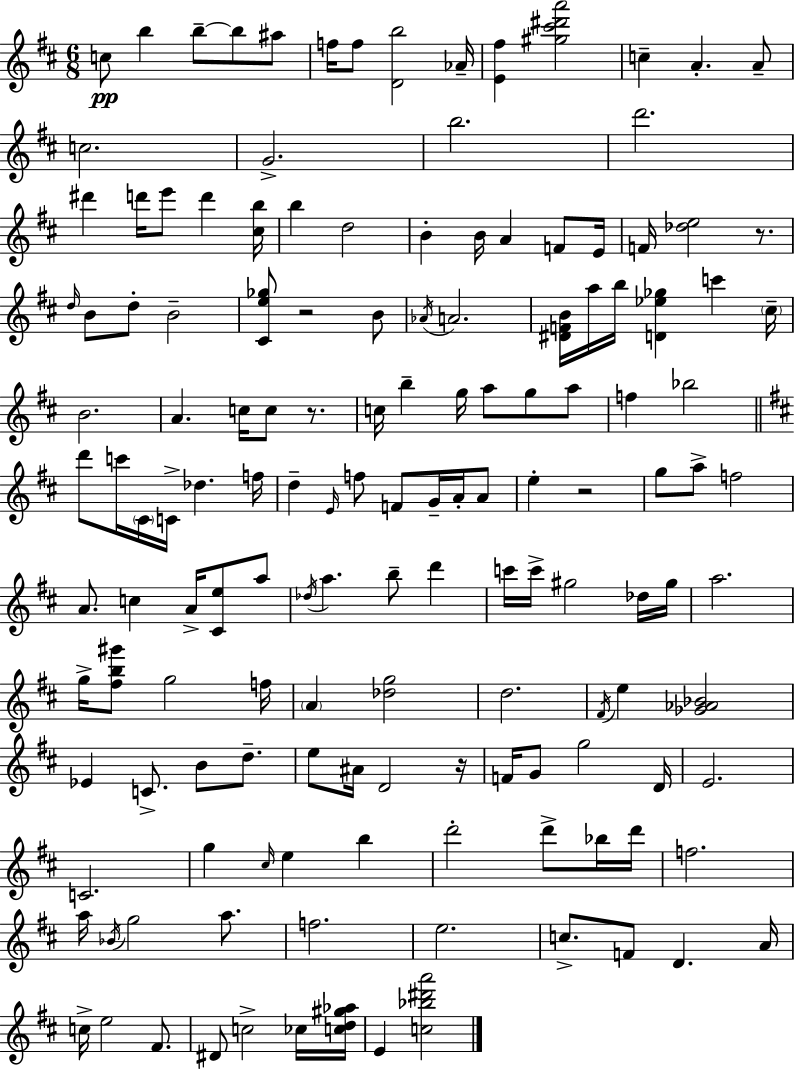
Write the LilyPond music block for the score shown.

{
  \clef treble
  \numericTimeSignature
  \time 6/8
  \key d \major
  c''8\pp b''4 b''8--~ b''8 ais''8 | f''16 f''8 <d' b''>2 aes'16-- | <e' fis''>4 <gis'' cis''' dis''' a'''>2 | c''4-- a'4.-. a'8-- | \break c''2. | g'2.-> | b''2. | d'''2. | \break dis'''4 d'''16 e'''8 d'''4 <cis'' b''>16 | b''4 d''2 | b'4-. b'16 a'4 f'8 e'16 | f'16 <des'' e''>2 r8. | \break \grace { d''16 } b'8 d''8-. b'2-- | <cis' e'' ges''>8 r2 b'8 | \acciaccatura { aes'16 } a'2. | <dis' f' b'>16 a''16 b''16 <d' ees'' ges''>4 c'''4 \parenthesize cis''16-- | \break b'2. | a'4. c''16 c''8 r8. | c''16 b''4-- g''16 a''8 g''8 a''8 | f''4 bes''2 | \break \bar "||" \break \key d \major d'''8 c'''16 \parenthesize cis'16 c'16-> des''4. f''16 | d''4-- \grace { e'16 } f''8 f'8 g'16-- a'16-. a'8 | e''4-. r2 | g''8 a''8-> f''2 | \break a'8. c''4 a'16-> <cis' e''>8 a''8 | \acciaccatura { des''16 } a''4. b''8-- d'''4 | c'''16 c'''16-> gis''2 des''16 gis''16 | a''2. | \break g''16-> <fis'' b'' gis'''>8 g''2 f''16 | \parenthesize a'4 <des'' g''>2 | d''2. | \acciaccatura { fis'16 } e''4 <ges' aes' bes'>2 | \break ees'4 c'8.-> b'8 d''8.-- | e''8 ais'16 d'2 r16 | f'16 g'8 g''2 d'16 | e'2. | \break c'2. | g''4 \grace { cis''16 } e''4 b''4 | d'''2-. d'''8-> bes''16 d'''16 | f''2. | \break a''16 \acciaccatura { bes'16 } g''2 a''8. | f''2. | e''2. | c''8.-> f'8 d'4. a'16 | \break c''16-> e''2 fis'8. | dis'8 c''2-> ces''16 <c'' d'' gis'' aes''>16 | e'4 <c'' bes'' dis''' a'''>2 | \bar "|."
}